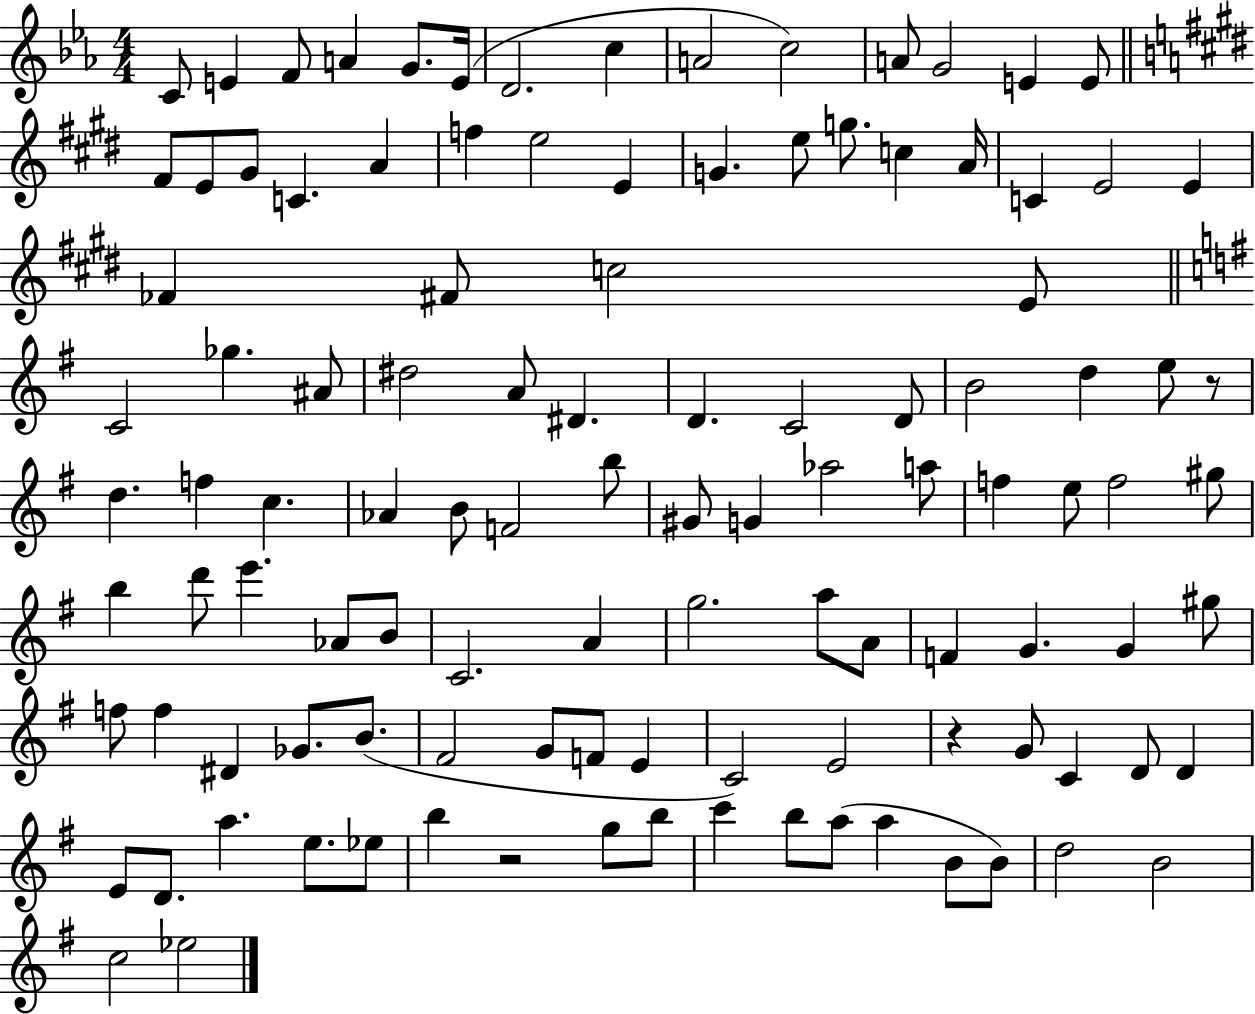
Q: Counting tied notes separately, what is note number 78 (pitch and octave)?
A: D#4